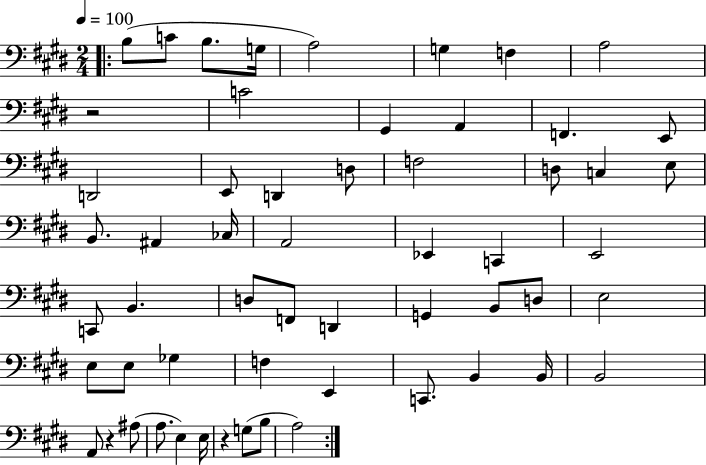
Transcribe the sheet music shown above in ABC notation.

X:1
T:
M:2/4
L:1/8
Q:1/4=100
K:E clef=bass
|: (B, =C B,3/2 =G,/2 | A,4) | =G,2 =F,2 | A,4 |
z4 | =C4 | G,,2 A,,2 | =F,,3 E,, |
=D,,4 | E,, =D,,2 =D, | =F,4 | =D, =C,2 E, |
B,,3/2 ^A,,2 _C,/2 | A,,4 | _E,,2 =C,,2 | E,,4 |
=C,, B,,3 | =D, =F,, =D,,2 | =G,,2 B,, =D, | E,4 |
E, E, _G,2 | =F,2 E,,2 | =C,,3/2 B,,2 B,,/2 | B,,4 |
A,, z2 (^A, | A,3/2 E,2) E,/2 | z2 (=G, B, | A,4) :|